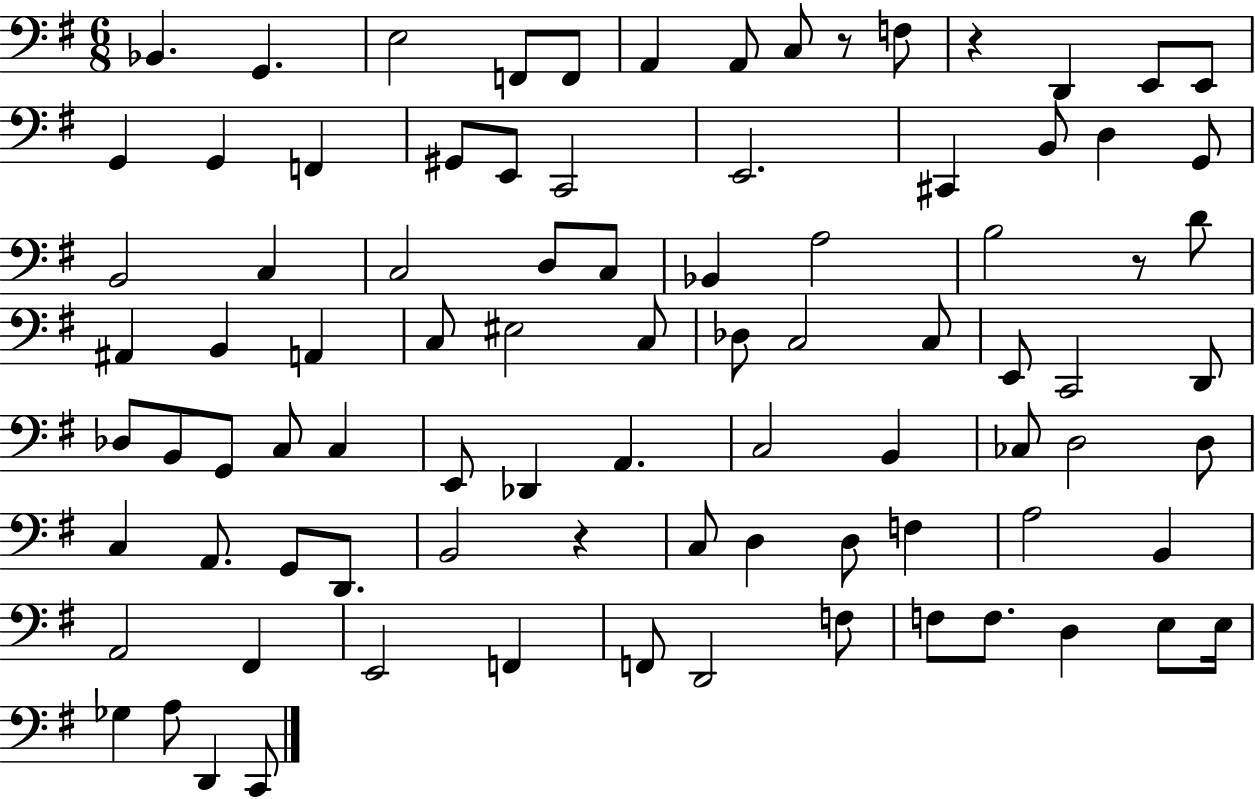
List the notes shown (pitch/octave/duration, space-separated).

Bb2/q. G2/q. E3/h F2/e F2/e A2/q A2/e C3/e R/e F3/e R/q D2/q E2/e E2/e G2/q G2/q F2/q G#2/e E2/e C2/h E2/h. C#2/q B2/e D3/q G2/e B2/h C3/q C3/h D3/e C3/e Bb2/q A3/h B3/h R/e D4/e A#2/q B2/q A2/q C3/e E#3/h C3/e Db3/e C3/h C3/e E2/e C2/h D2/e Db3/e B2/e G2/e C3/e C3/q E2/e Db2/q A2/q. C3/h B2/q Cb3/e D3/h D3/e C3/q A2/e. G2/e D2/e. B2/h R/q C3/e D3/q D3/e F3/q A3/h B2/q A2/h F#2/q E2/h F2/q F2/e D2/h F3/e F3/e F3/e. D3/q E3/e E3/s Gb3/q A3/e D2/q C2/e